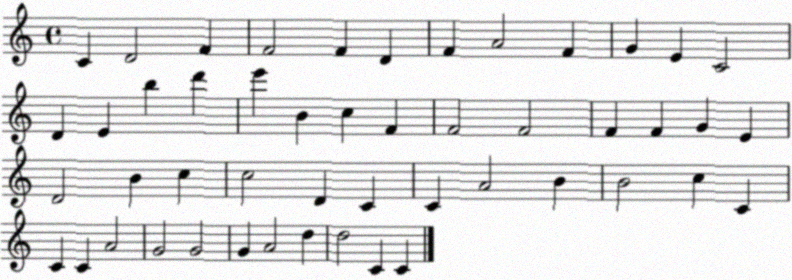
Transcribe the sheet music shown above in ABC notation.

X:1
T:
M:C
L:1/8
K:C
C2 D4 F2 | F4 F2 D2 | F2 A4 F2 | G2 E2 C4 |
D2 E2 b2 d'2 | e'2 B2 c2 F2 | F4 F4 | F2 F2 G2 E2 |
D4 B2 c2 | c4 D2 C2 | C2 A4 B2 | B4 c2 C2 |
C2 C2 A4 | G4 G4 | G2 A4 d2 | d4 C2 C2 |]